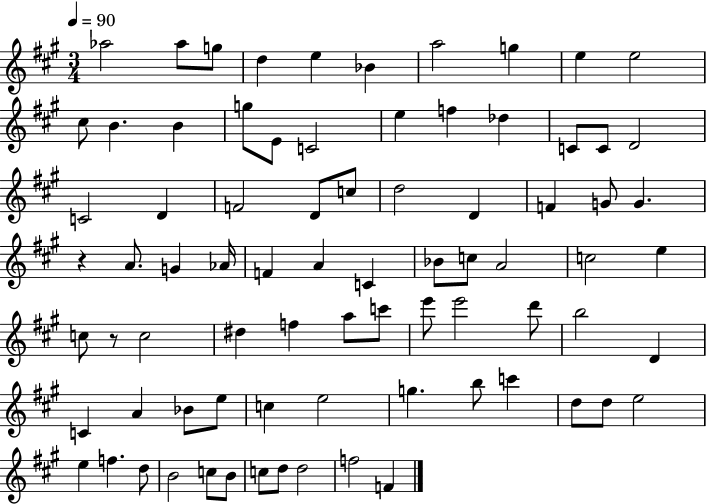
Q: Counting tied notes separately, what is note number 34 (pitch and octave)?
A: G4